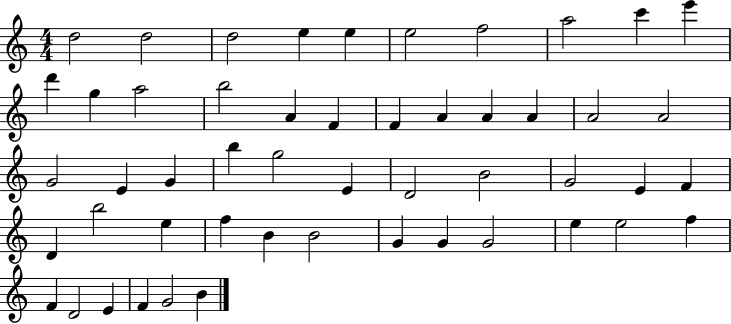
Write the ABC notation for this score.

X:1
T:
M:4/4
L:1/8
K:C
d4 d4 | d4 e2 e2 | e4 f4 | a4 c'2 e'2 |
d'2 g2 a4 | b4 A2 F2 | F2 A2 A2 A2 | A4 A4 |
G4 E2 G2 | b2 g4 E2 | D4 B4 | G4 E2 F2 |
D2 b4 e2 | f2 B2 B4 | G2 G2 G4 | e2 e4 f2 |
F2 D4 E2 | F2 G4 B2 |]